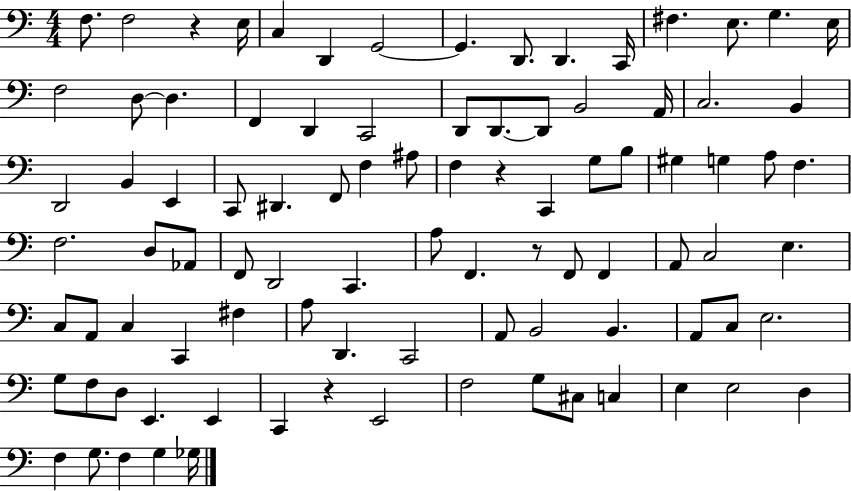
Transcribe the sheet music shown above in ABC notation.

X:1
T:
M:4/4
L:1/8
K:C clef=bass
F,3/2 F,4 z2 E,/2 | C,2 D,,2 G,,4- | G,,3 D,,3/2 D,,3 C,,/2 | ^F,3 E,3/2 G,3 E,/2 |
F,4 D,- D,3 | F,,2 D,,2 C,,4 | D,, D,,3/2- D,, B,,4 A,,/2 | C,6 B,,2 |
D,,4 B,,2 E,,2 | C,, ^D,,3 F,, F,2 ^A, | F,2 z2 C,,2 G, B, | ^G,2 =G,2 A, F,3 |
F,6 D, _A,, | F,, D,,4 C,,3 | A, F,,3 z F,, F,,2 | A,, C,4 E,3 |
C, A,, C,2 C,,2 ^F,2 | A, D,,3 C,,4 | A,, B,,4 B,,3 | A,, C, E,6 |
G, F, D, E,,3 E,,2 | C,,2 z2 E,,4 | F,4 G, ^C, =C,2 | E,2 E,4 D,2 |
F,2 G,3/2 F,2 G,2 _G,/2 |]